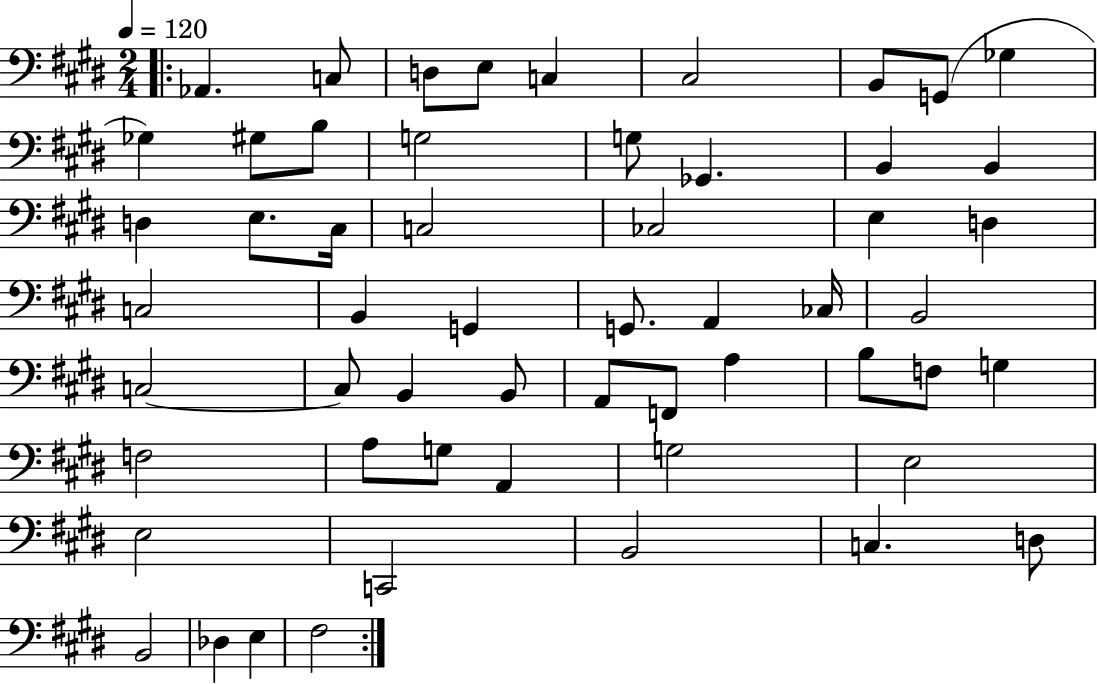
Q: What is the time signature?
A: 2/4